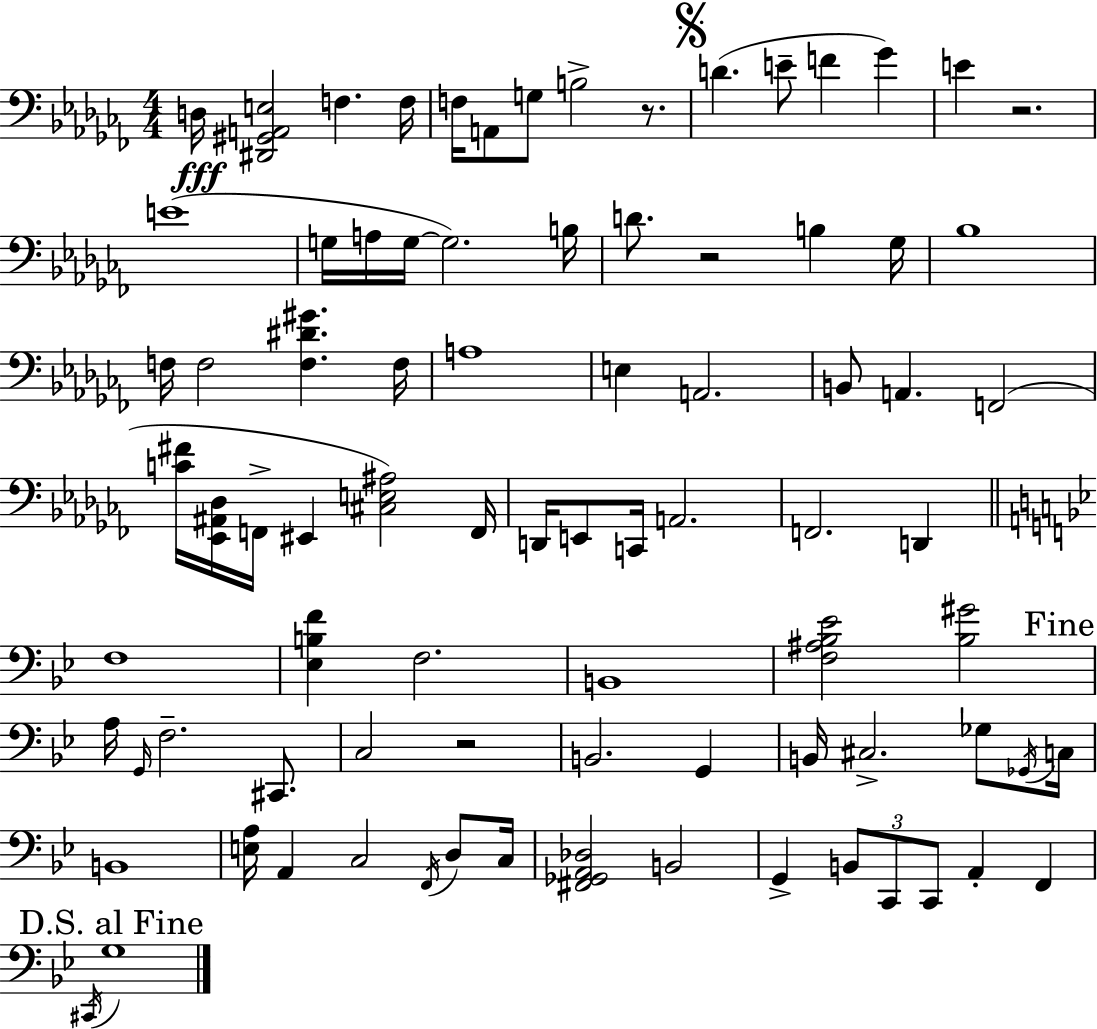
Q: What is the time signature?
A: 4/4